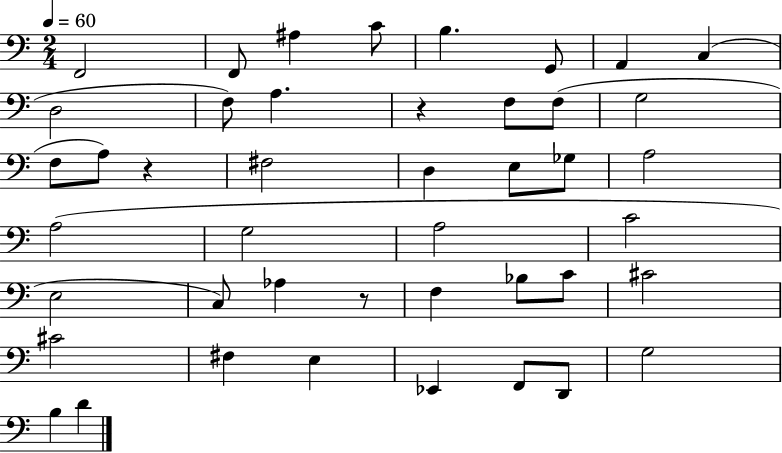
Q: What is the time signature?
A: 2/4